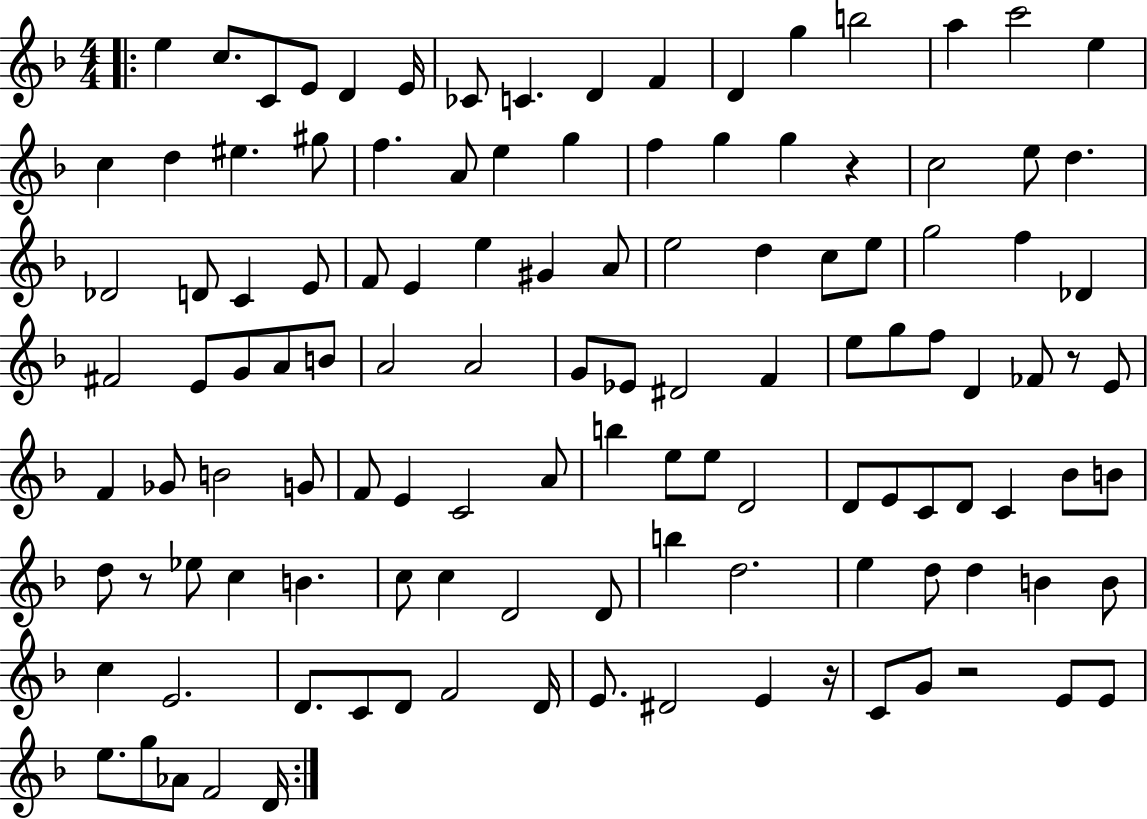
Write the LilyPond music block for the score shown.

{
  \clef treble
  \numericTimeSignature
  \time 4/4
  \key f \major
  \repeat volta 2 { \bar ".|:" e''4 c''8. c'8 e'8 d'4 e'16 | ces'8 c'4. d'4 f'4 | d'4 g''4 b''2 | a''4 c'''2 e''4 | \break c''4 d''4 eis''4. gis''8 | f''4. a'8 e''4 g''4 | f''4 g''4 g''4 r4 | c''2 e''8 d''4. | \break des'2 d'8 c'4 e'8 | f'8 e'4 e''4 gis'4 a'8 | e''2 d''4 c''8 e''8 | g''2 f''4 des'4 | \break fis'2 e'8 g'8 a'8 b'8 | a'2 a'2 | g'8 ees'8 dis'2 f'4 | e''8 g''8 f''8 d'4 fes'8 r8 e'8 | \break f'4 ges'8 b'2 g'8 | f'8 e'4 c'2 a'8 | b''4 e''8 e''8 d'2 | d'8 e'8 c'8 d'8 c'4 bes'8 b'8 | \break d''8 r8 ees''8 c''4 b'4. | c''8 c''4 d'2 d'8 | b''4 d''2. | e''4 d''8 d''4 b'4 b'8 | \break c''4 e'2. | d'8. c'8 d'8 f'2 d'16 | e'8. dis'2 e'4 r16 | c'8 g'8 r2 e'8 e'8 | \break e''8. g''8 aes'8 f'2 d'16 | }
}